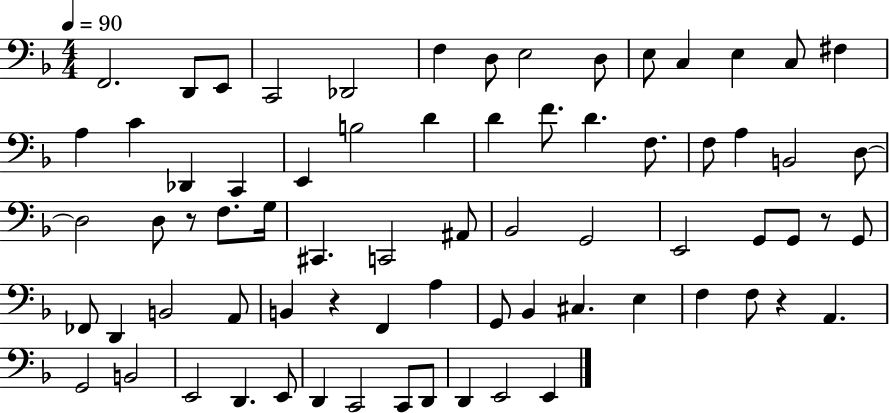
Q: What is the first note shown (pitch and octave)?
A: F2